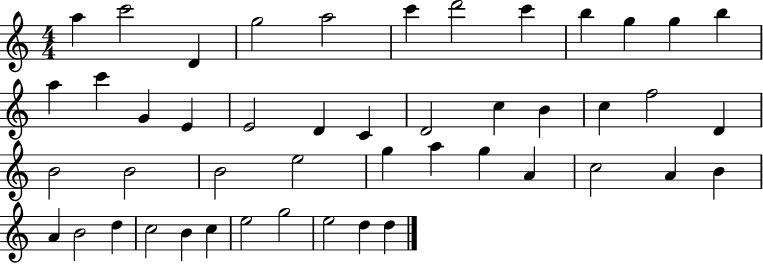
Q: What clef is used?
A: treble